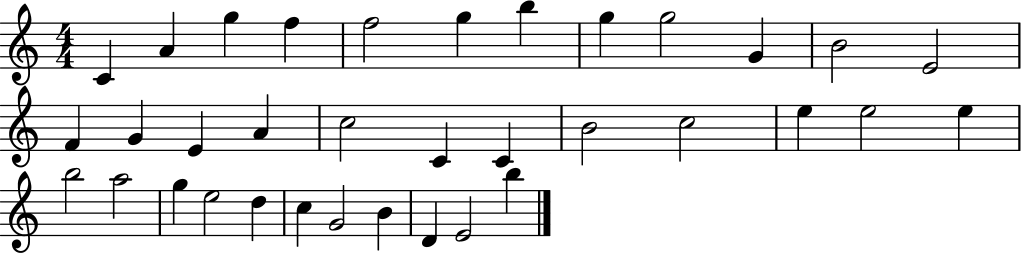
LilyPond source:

{
  \clef treble
  \numericTimeSignature
  \time 4/4
  \key c \major
  c'4 a'4 g''4 f''4 | f''2 g''4 b''4 | g''4 g''2 g'4 | b'2 e'2 | \break f'4 g'4 e'4 a'4 | c''2 c'4 c'4 | b'2 c''2 | e''4 e''2 e''4 | \break b''2 a''2 | g''4 e''2 d''4 | c''4 g'2 b'4 | d'4 e'2 b''4 | \break \bar "|."
}